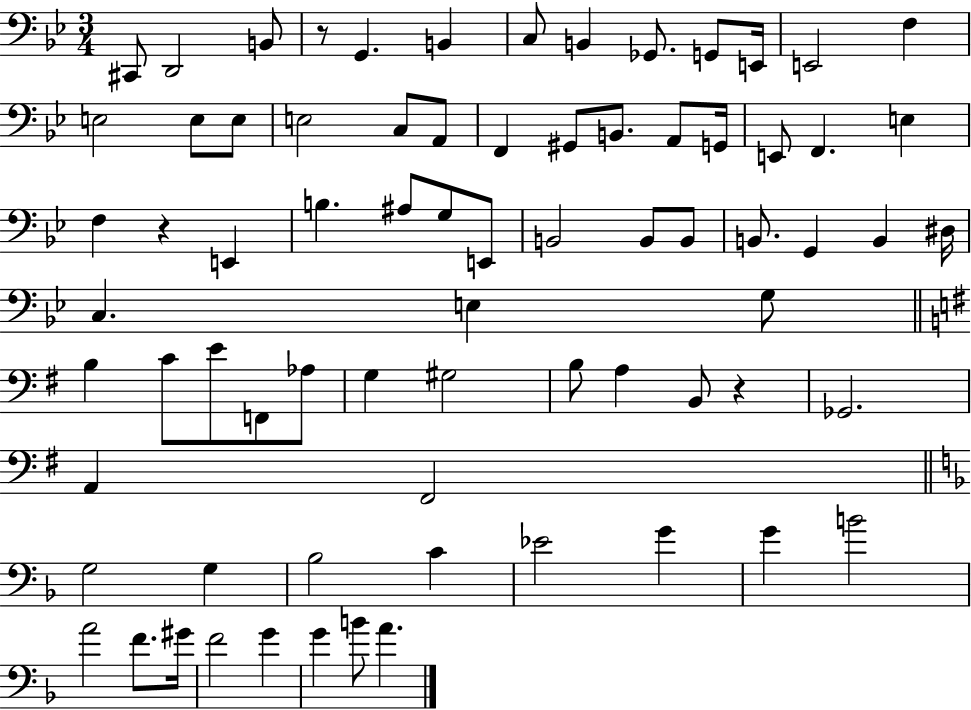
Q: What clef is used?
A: bass